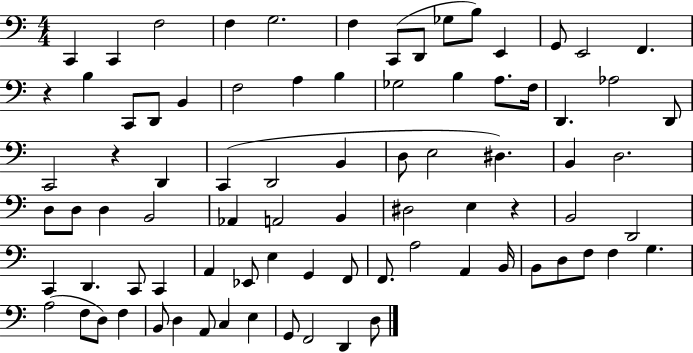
{
  \clef bass
  \numericTimeSignature
  \time 4/4
  \key c \major
  c,4 c,4 f2 | f4 g2. | f4 c,8( d,8 ges8 b8) e,4 | g,8 e,2 f,4. | \break r4 b4 c,8 d,8 b,4 | f2 a4 b4 | ges2 b4 a8. f16 | d,4. aes2 d,8 | \break c,2 r4 d,4 | c,4( d,2 b,4 | d8 e2 dis4.) | b,4 d2. | \break d8 d8 d4 b,2 | aes,4 a,2 b,4 | dis2 e4 r4 | b,2 d,2 | \break c,4 d,4. c,8 c,4 | a,4 ees,8 e4 g,4 f,8 | f,8. a2 a,4 b,16 | b,8 d8 f8 f4 g4. | \break a2( f8 d8) f4 | b,8 d4 a,8 c4 e4 | g,8 f,2 d,4 d8 | \bar "|."
}